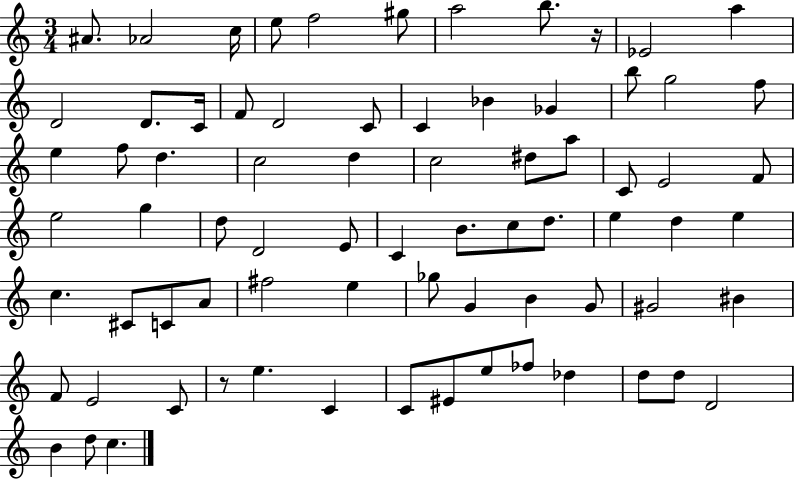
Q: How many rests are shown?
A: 2